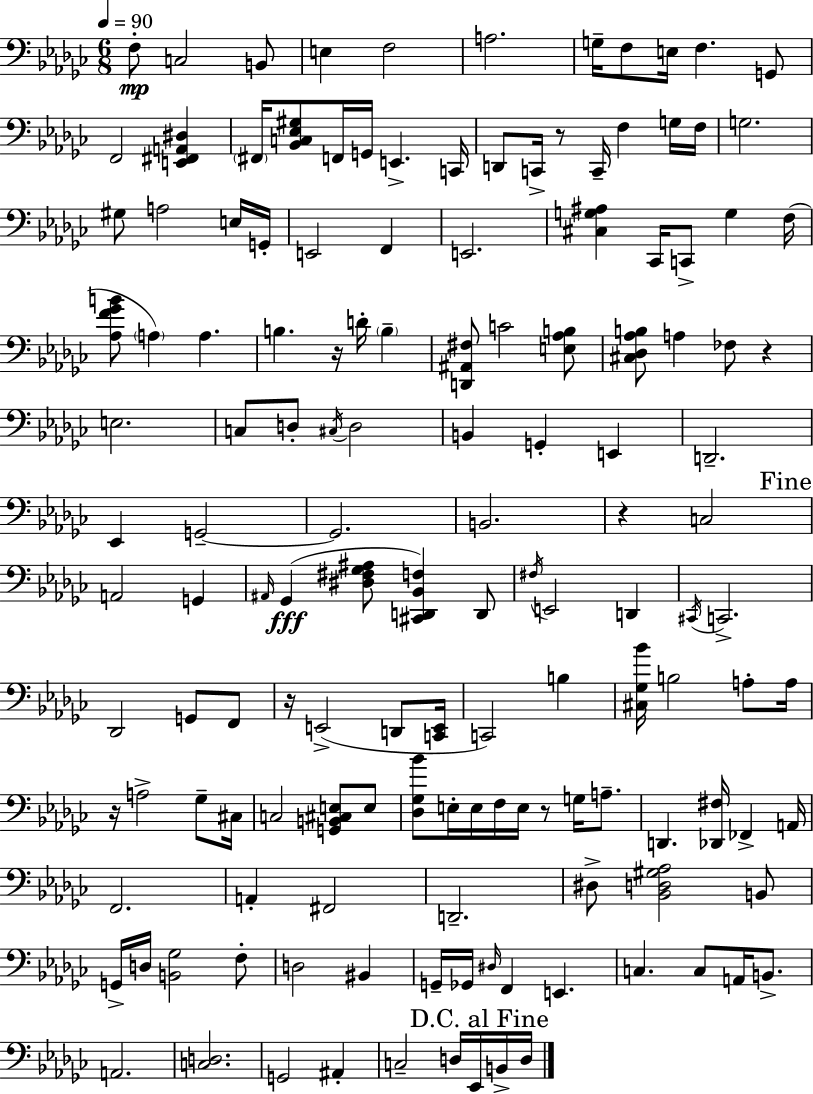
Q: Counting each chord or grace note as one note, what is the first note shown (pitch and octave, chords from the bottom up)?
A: F3